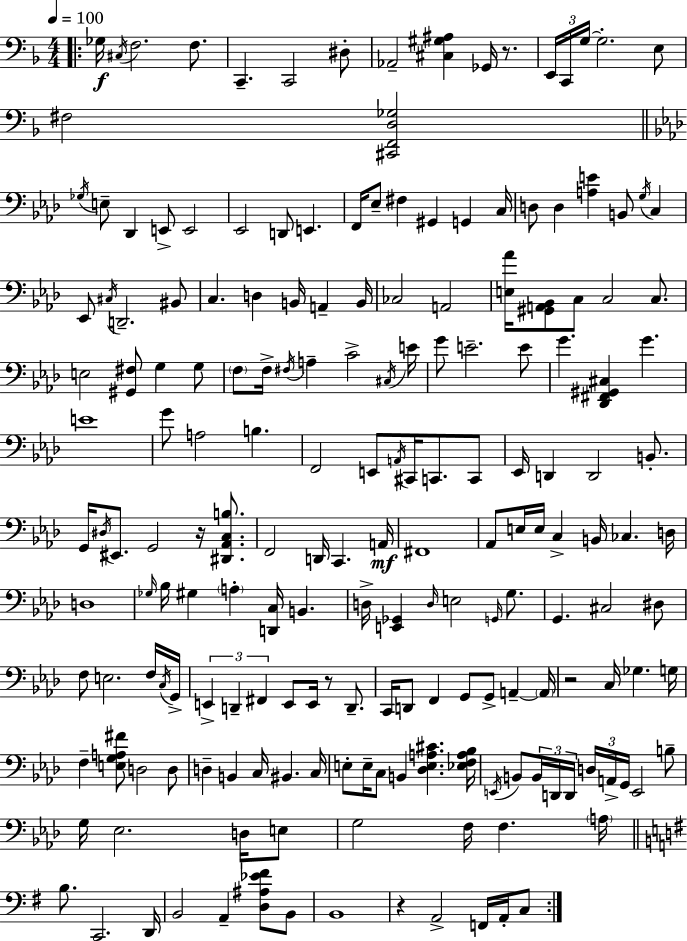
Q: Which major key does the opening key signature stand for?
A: F major